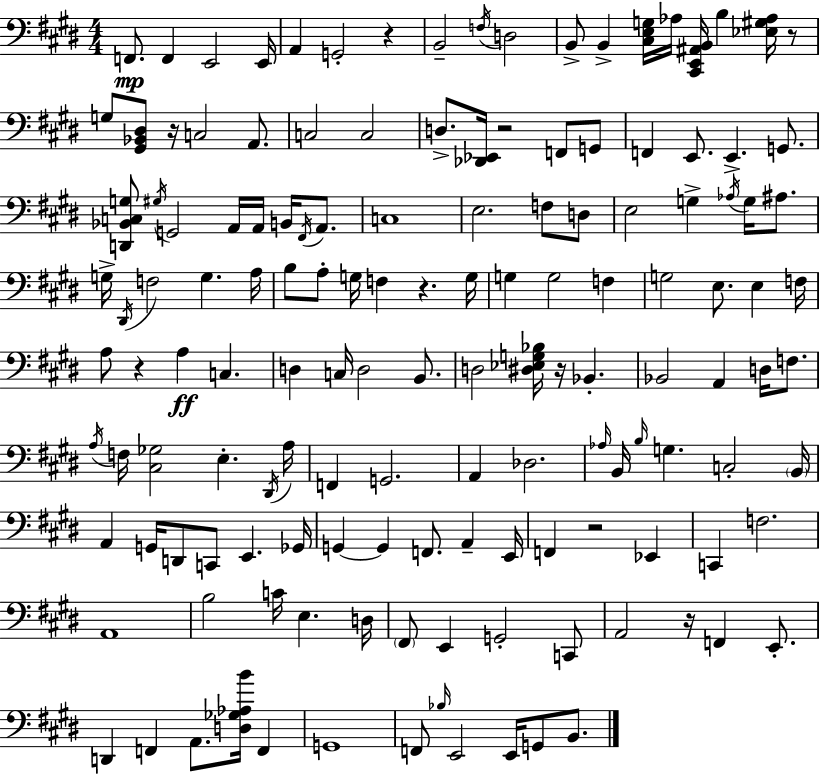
{
  \clef bass
  \numericTimeSignature
  \time 4/4
  \key e \major
  f,8.\mp f,4 e,2 e,16 | a,4 g,2-. r4 | b,2-- \acciaccatura { f16 } d2 | b,8-> b,4-> <cis e g>16 aes16 <cis, e, ais, b,>16 b4 <ees gis aes>16 r8 | \break g8 <gis, bes, dis>8 r16 c2 a,8. | c2 c2 | d8.-> <des, ees,>16 r2 f,8 g,8 | f,4 e,8. e,4.-> g,8. | \break <d, bes, c g>8 \acciaccatura { gis16 } g,2 a,16 a,16 b,16 \acciaccatura { fis,16 } a,8. | c1 | e2. f8 d8 | e2 g4-> \acciaccatura { aes16 } g16 ais8. | \break g16-> \acciaccatura { dis,16 } f2 g4. a16 | b8 a8-. g16 f4 r4. g16 | g4 g2 f4 | g2 e8. e4 f16 | \break a8 r4 a4\ff c4. | d4 c16 d2 b,8. | d2 <dis ees g bes>16 r16 bes,4.-. | bes,2 a,4 d16 f8. | \break \acciaccatura { a16 } f16 <cis ges>2 e4.-. \acciaccatura { dis,16 } a16 | f,4 g,2. | a,4 des2. | \grace { aes16 } b,16 \grace { b16 } g4. c2-. \parenthesize b,16 | \break a,4 g,16 d,8 c,8 e,4. ges,16 | g,4~ g,4 f,8. a,4-- e,16 | f,4 r2 ees,4 | c,4 f2. | \break a,1 | b2 c'16 e4. d16 | \parenthesize fis,8 e,4 g,2-. c,8 | a,2 r16 f,4 e,8.-. | \break d,4 f,4 a,8. <d ges aes b'>16 f,4 | g,1 | f,8 \grace { bes16 } e,2 e,16 g,8 b,8. | \bar "|."
}